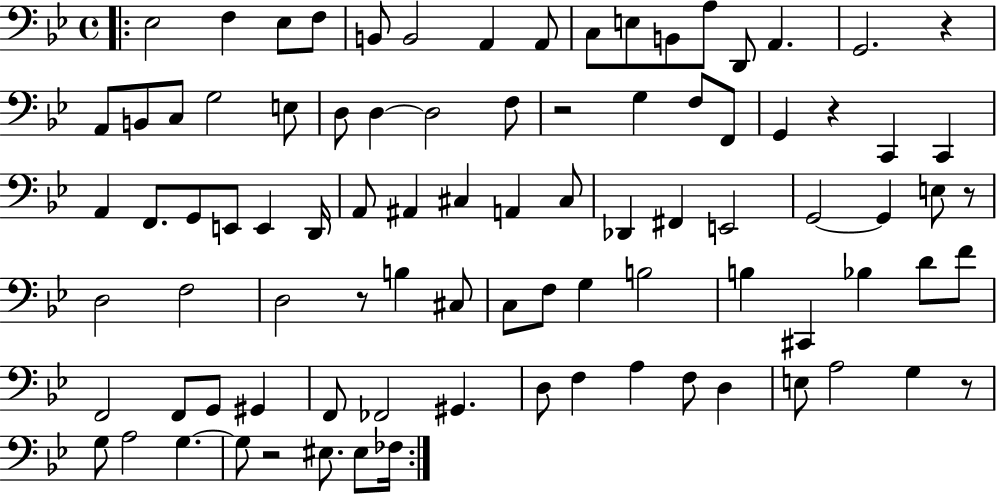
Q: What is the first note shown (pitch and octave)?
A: Eb3